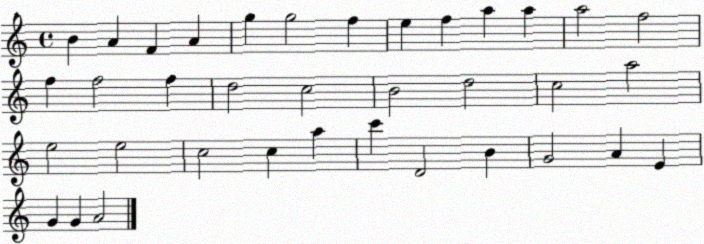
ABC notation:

X:1
T:
M:C
L:1/8
K:C
B2 A2 F2 A2 | g2 g4 f2 | e2 f2 a2 a2 | a4 f4 |
f2 f4 f2 | d4 c4 | B4 d4 | c4 a4 |
e4 e4 | c4 c2 a2 | c'2 D4 B2 | G4 A2 E2 |
G2 G2 A4 |]